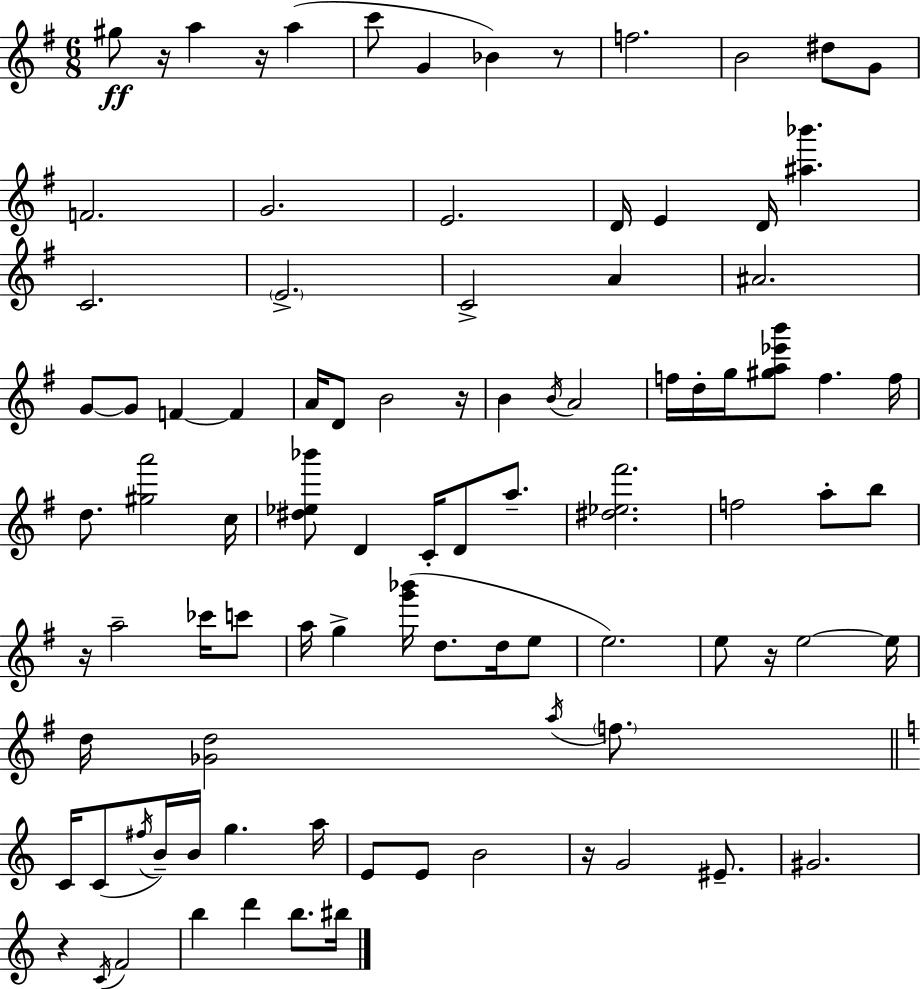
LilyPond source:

{
  \clef treble
  \numericTimeSignature
  \time 6/8
  \key g \major
  gis''8\ff r16 a''4 r16 a''4( | c'''8 g'4 bes'4) r8 | f''2. | b'2 dis''8 g'8 | \break f'2. | g'2. | e'2. | d'16 e'4 d'16 <ais'' bes'''>4. | \break c'2. | \parenthesize e'2.-> | c'2-> a'4 | ais'2. | \break g'8~ g'8 f'4~ f'4 | a'16 d'8 b'2 r16 | b'4 \acciaccatura { b'16 } a'2 | f''16 d''16-. g''16 <gis'' a'' ees''' b'''>8 f''4. f''16 | \break d''8. <gis'' a'''>2 c''16 | <dis'' ees'' bes'''>8 d'4 c'16-. d'8 a''8.-- | <dis'' ees'' fis'''>2. | f''2 a''8-. b''8 | \break r16 a''2-- ces'''16 c'''8 | a''16 g''4-> <g''' bes'''>16( d''8. d''16 e''8 | e''2.) | e''8 r16 e''2~ e''16 | \break d''16 <ges' d''>2 \acciaccatura { a''16 } \parenthesize f''8. | \bar "||" \break \key c \major c'16 c'8( \acciaccatura { fis''16 } b'16--) b'16 g''4. a''16 | e'8 e'8 b'2 | r16 g'2 eis'8.-- | gis'2. | \break r4 \acciaccatura { c'16 } f'2 | b''4 d'''4 b''8. bis''16 | \bar "|."
}